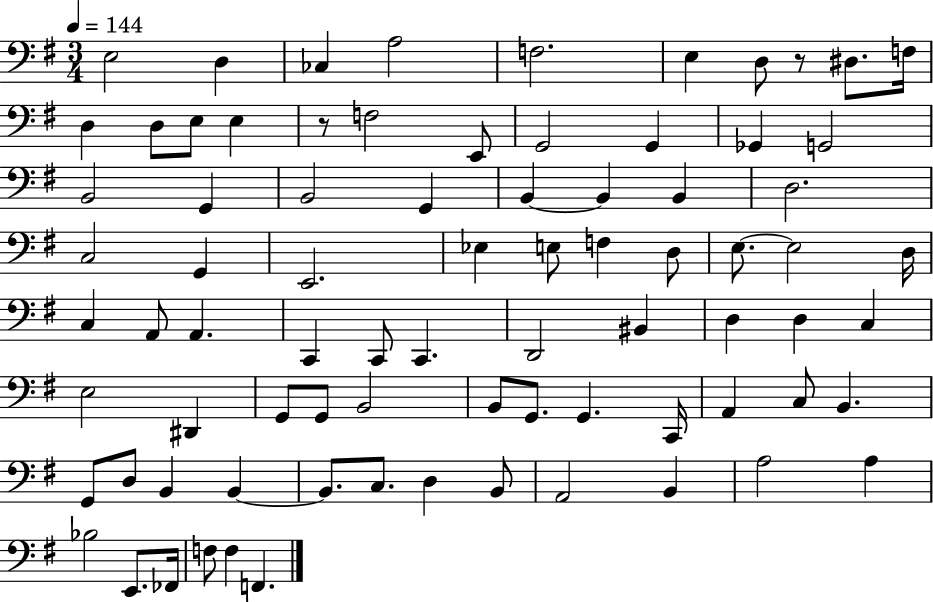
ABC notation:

X:1
T:
M:3/4
L:1/8
Q:1/4=144
K:G clef=bass
E,4 D,2 | _C,2 A,4 | =F,6 | E,2 D, z ^D,3/2 =F,/2 |
D,2 D, E, E,2 | z =F,4 E,, | G,,4 G,,2 | _G,,2 =G,,4 |
B,,4 G,,2 | B,,4 G,,2 | B,,2- B,,2 B,,2 | D,6 |
C,4 G,,2 | E,,6 | _E,2 =E, =F,2 D, | E,3/2- E,4 D,/2 |
C,2 A,, A,,3 | C,,2 C,, C,,3 | D,,4 ^B,,2 | D,2 D,2 C,2 |
E,4 ^D,,2 | G,, G,, B,,4 | B,, G,,3/2 G,,3 C,,/2 | A,,2 C, B,,3 |
G,, D, B,,2 B,,2- | B,,3/2 C,3/2 D,2 B,, | A,,4 B,,2 | A,4 A,2 |
_B,4 E,,3/2 _F,,/2 | =F, =F,2 =F,,3 |]